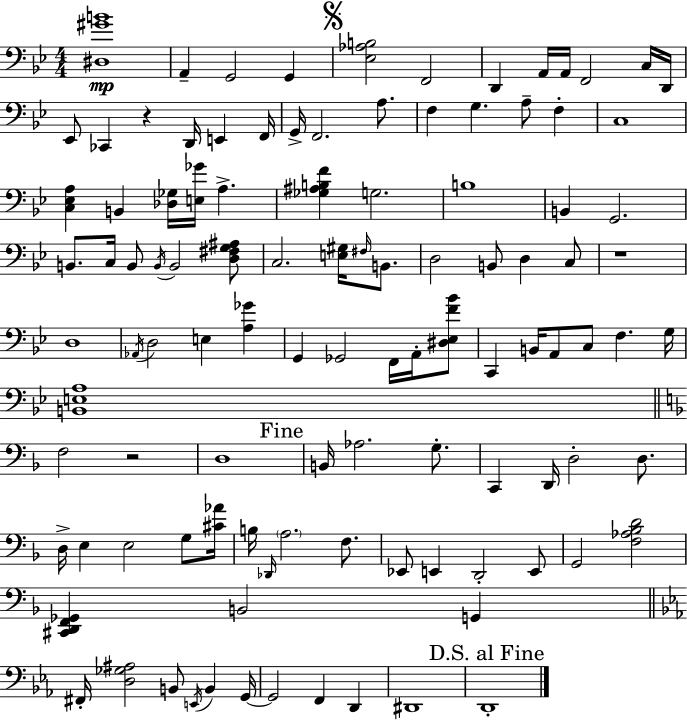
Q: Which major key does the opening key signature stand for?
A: Bb major